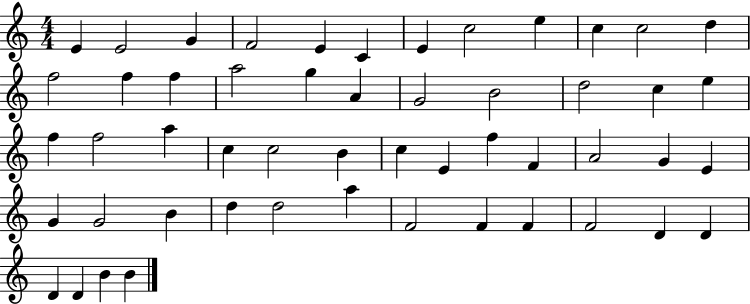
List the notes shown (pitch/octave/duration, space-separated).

E4/q E4/h G4/q F4/h E4/q C4/q E4/q C5/h E5/q C5/q C5/h D5/q F5/h F5/q F5/q A5/h G5/q A4/q G4/h B4/h D5/h C5/q E5/q F5/q F5/h A5/q C5/q C5/h B4/q C5/q E4/q F5/q F4/q A4/h G4/q E4/q G4/q G4/h B4/q D5/q D5/h A5/q F4/h F4/q F4/q F4/h D4/q D4/q D4/q D4/q B4/q B4/q